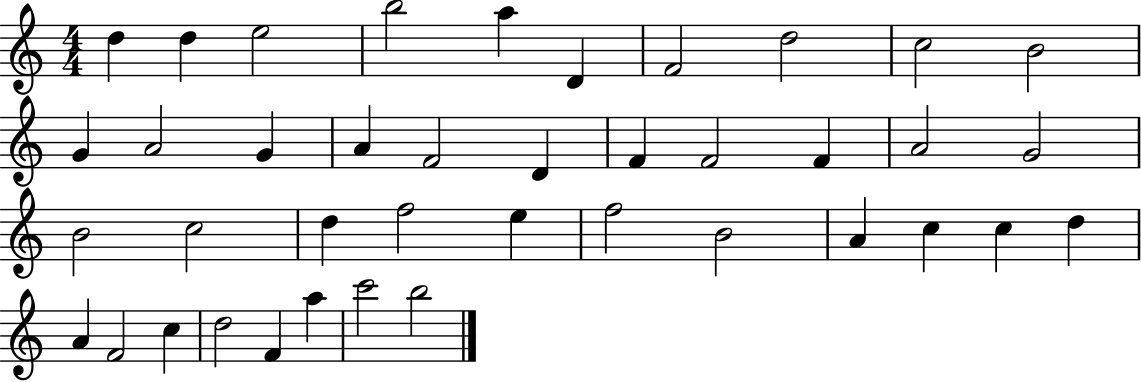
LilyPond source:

{
  \clef treble
  \numericTimeSignature
  \time 4/4
  \key c \major
  d''4 d''4 e''2 | b''2 a''4 d'4 | f'2 d''2 | c''2 b'2 | \break g'4 a'2 g'4 | a'4 f'2 d'4 | f'4 f'2 f'4 | a'2 g'2 | \break b'2 c''2 | d''4 f''2 e''4 | f''2 b'2 | a'4 c''4 c''4 d''4 | \break a'4 f'2 c''4 | d''2 f'4 a''4 | c'''2 b''2 | \bar "|."
}